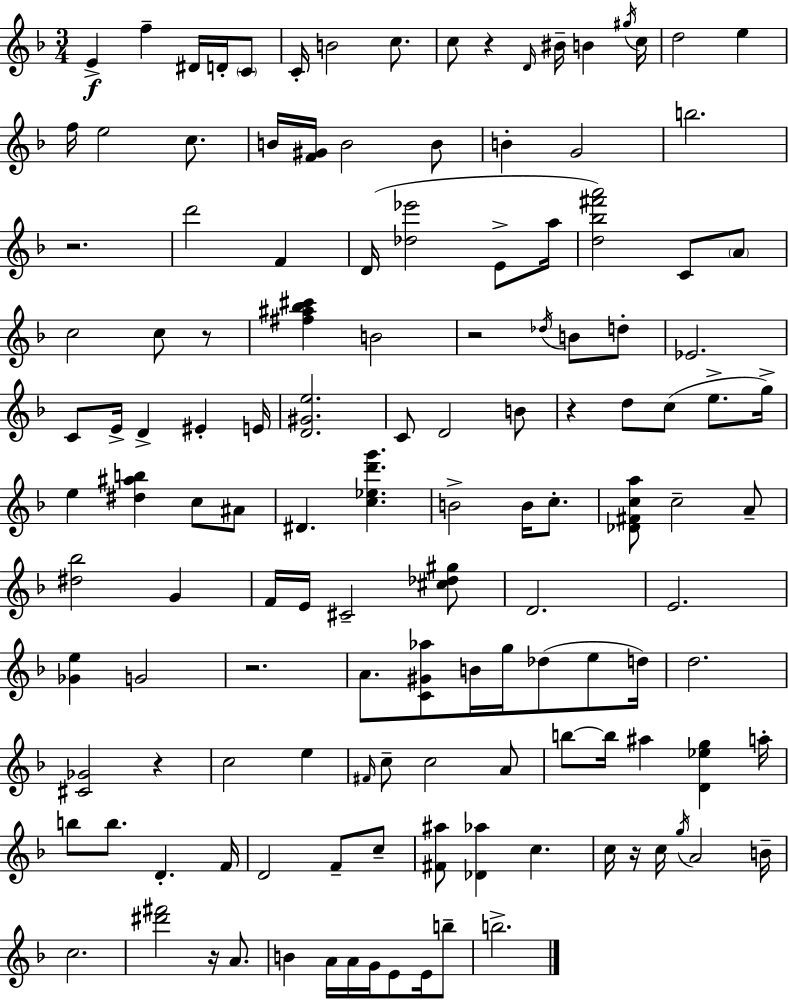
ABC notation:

X:1
T:
M:3/4
L:1/8
K:F
!f!!accent!E2 !tenuto!f2 ^D/2 .=D/2 C | .C/2 =B4 c3/2 | c z2 {D/2} !tenuto!^B/2 =B2 {/^g/2} c/2 | d4 e2 |
f/2 e4 c3/2 | =B/2 [F^G]/2 =B4 =B | .=B2 G4 | =b6 |
z6 | d'4 F2 | (D/2 [_d_e']4 !accent!=E a/2 | [db^f'a']4) C A |
c4 c z | [^f^ab^c']2 =B4 | z4 {/_d/2} =B .=d | _E6 |
C !accent!E/2 !accent!D2 .^E2 =E/2 | [D^Ge]6 | C D4 =B | z2 d (c !accent!e3/2 !accent!g/2) |
e2 [^d^a=b]2 c ^A | ^D3 [c_e=d'g']3 | !accent!=B4 =B/2 .c3/2 | [_D^Fca] !tenuto!c4 !tenuto!A |
[^db]4 G2 | F/2 E/2 !tenuto!^C4 [^c_d^g] | D6 | E6 |
[_Ge]2 =G4 | z6 | A3/2 [C^G_a] =B/2 =g/2 (_d e =d/2) | d6 |
[^C_G]4 z2 | c4 e2 | {^F/2} !tenuto!c c4 A | =b- =b/2 ^a2 [D_eg]2 .=a/2 |
=b =b3/2 .D3 F/2 | D4 !tenuto!F !tenuto!c | [^F^a] [_D_a]2 c3 | c/2 z/2 c/2 {/g/2} A4 !tenuto!=B/2 |
c6 | [^d'^f']4 z/2 A3/2 | =B2 A/2 A/2 G/2 E E/2 !tenuto!=b | !accent!=b6 |]